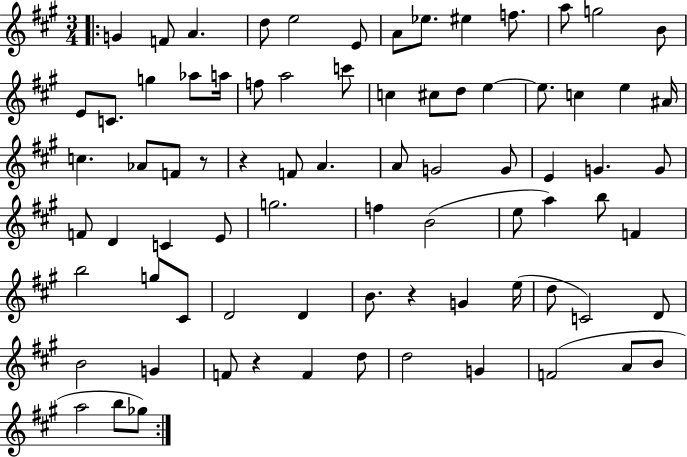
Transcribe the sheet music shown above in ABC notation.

X:1
T:
M:3/4
L:1/8
K:A
|: =G2 =F A3 | d e4 E | A _e3/2 ^e2 =f3/2 | a =g4 B |
E =C3/2 =g2 _a =a/2 | =f a4 =c' | =c2 ^c d e2- | e3/2 =c2 e2 ^A/2 |
=c3 _A =F z | z2 =F A3 | A =G4 =G | E2 =G3 =G |
=F D2 =C2 E | =g6 | =f2 (B4 | e a2) b =F2 |
b4 =g C | D4 D2 | B3/2 z2 =G2 (e/2 | d =C4) D |
B4 =G2 | =F z2 =F2 d | d4 =G2 | (=F4 A B |
a4 b _g) :|